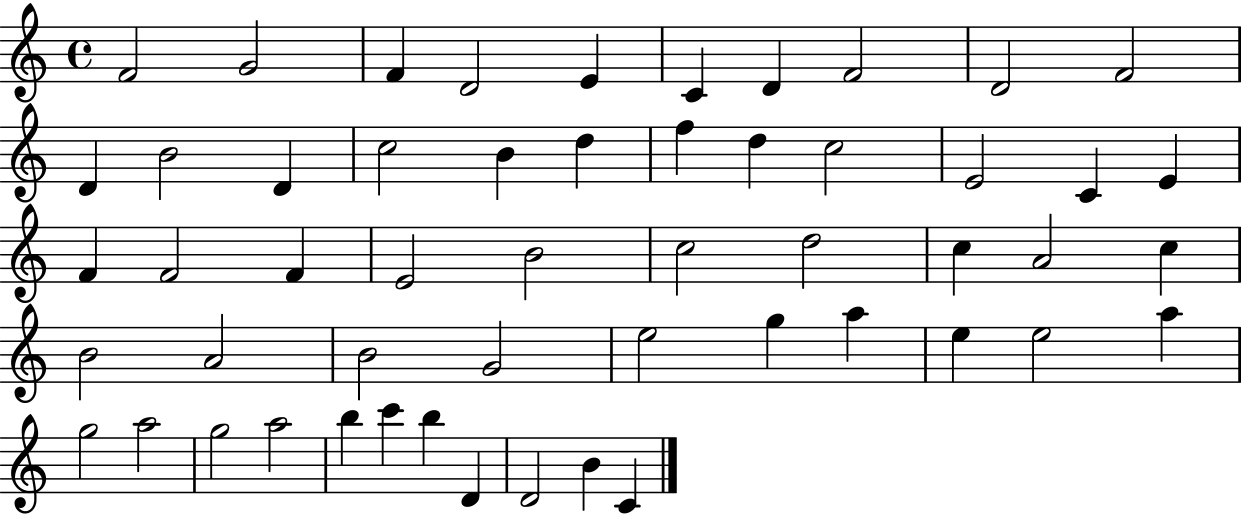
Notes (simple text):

F4/h G4/h F4/q D4/h E4/q C4/q D4/q F4/h D4/h F4/h D4/q B4/h D4/q C5/h B4/q D5/q F5/q D5/q C5/h E4/h C4/q E4/q F4/q F4/h F4/q E4/h B4/h C5/h D5/h C5/q A4/h C5/q B4/h A4/h B4/h G4/h E5/h G5/q A5/q E5/q E5/h A5/q G5/h A5/h G5/h A5/h B5/q C6/q B5/q D4/q D4/h B4/q C4/q